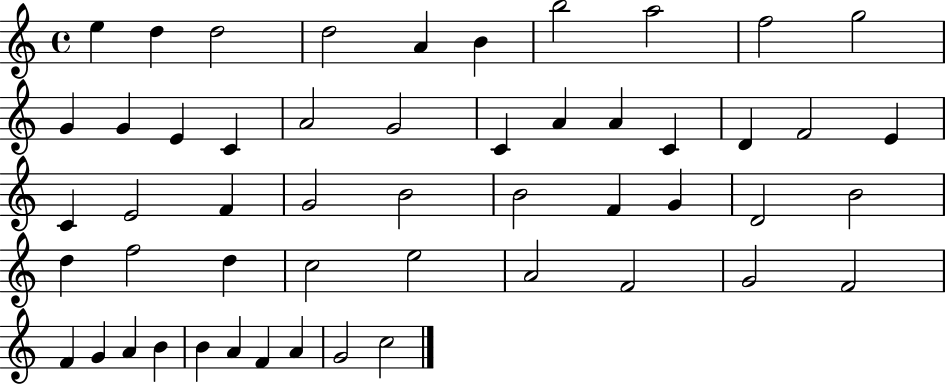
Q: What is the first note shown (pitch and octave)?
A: E5